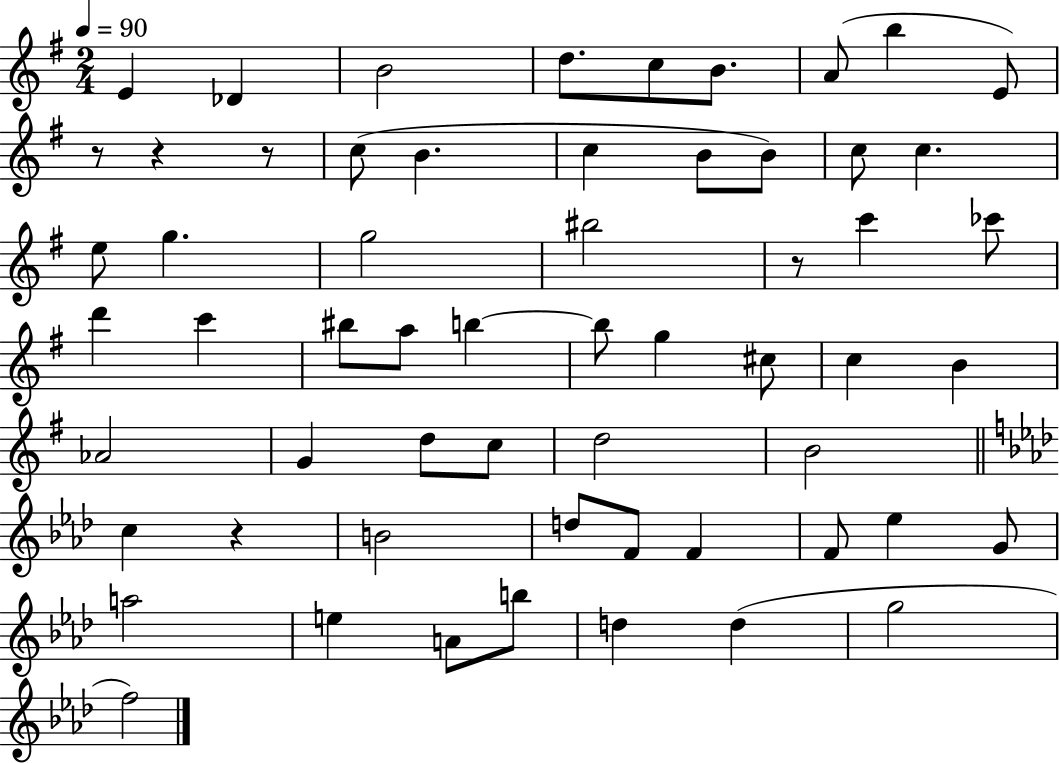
E4/q Db4/q B4/h D5/e. C5/e B4/e. A4/e B5/q E4/e R/e R/q R/e C5/e B4/q. C5/q B4/e B4/e C5/e C5/q. E5/e G5/q. G5/h B#5/h R/e C6/q Cb6/e D6/q C6/q B#5/e A5/e B5/q B5/e G5/q C#5/e C5/q B4/q Ab4/h G4/q D5/e C5/e D5/h B4/h C5/q R/q B4/h D5/e F4/e F4/q F4/e Eb5/q G4/e A5/h E5/q A4/e B5/e D5/q D5/q G5/h F5/h